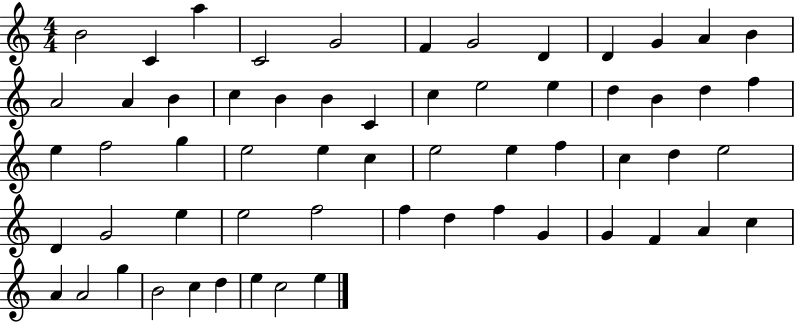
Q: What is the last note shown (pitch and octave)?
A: E5